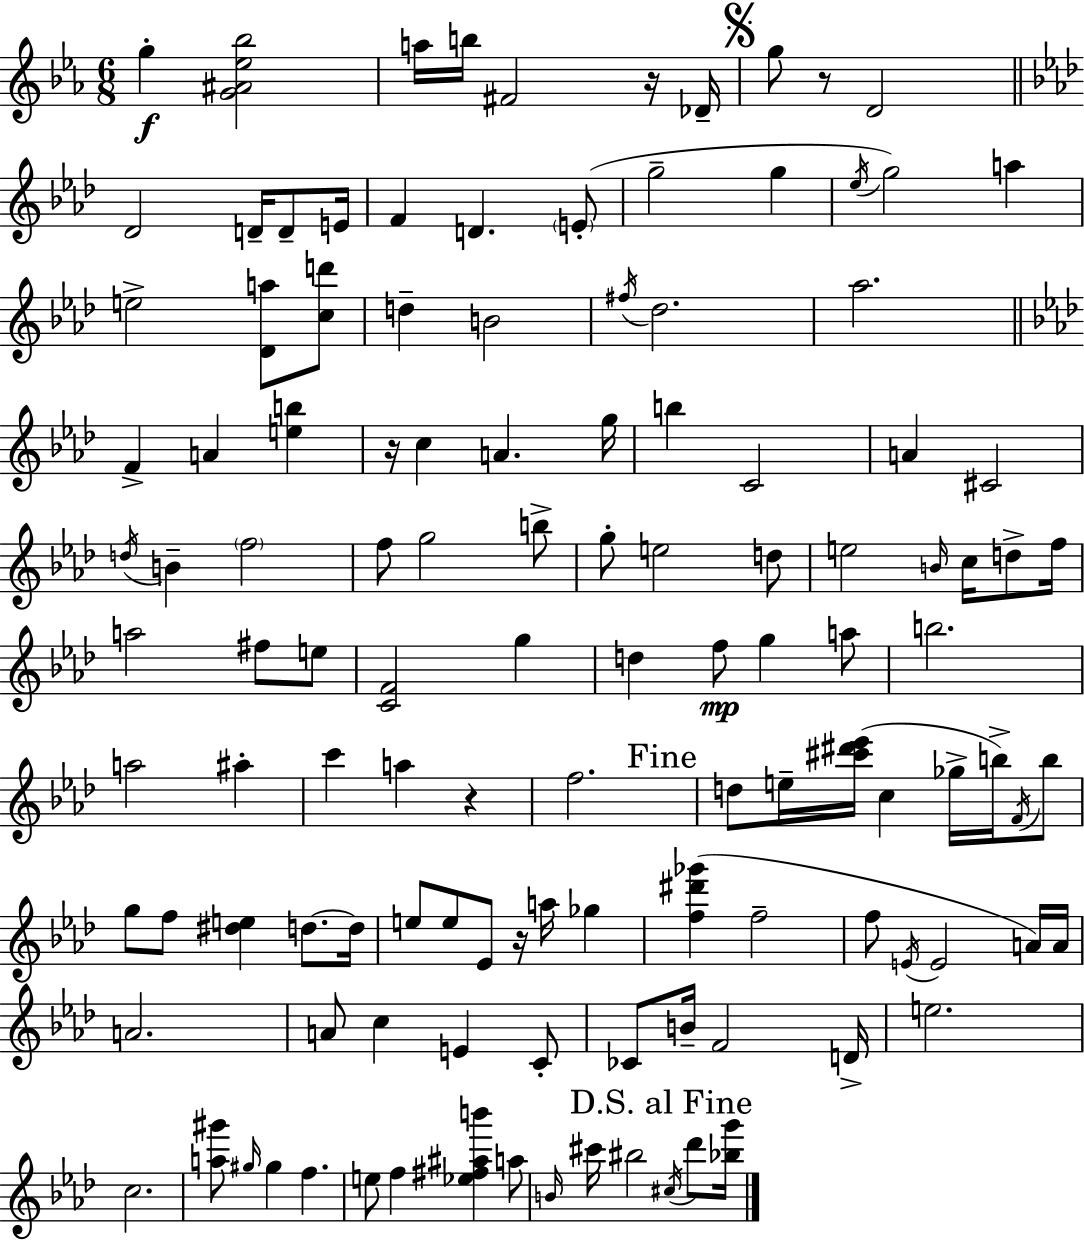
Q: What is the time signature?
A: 6/8